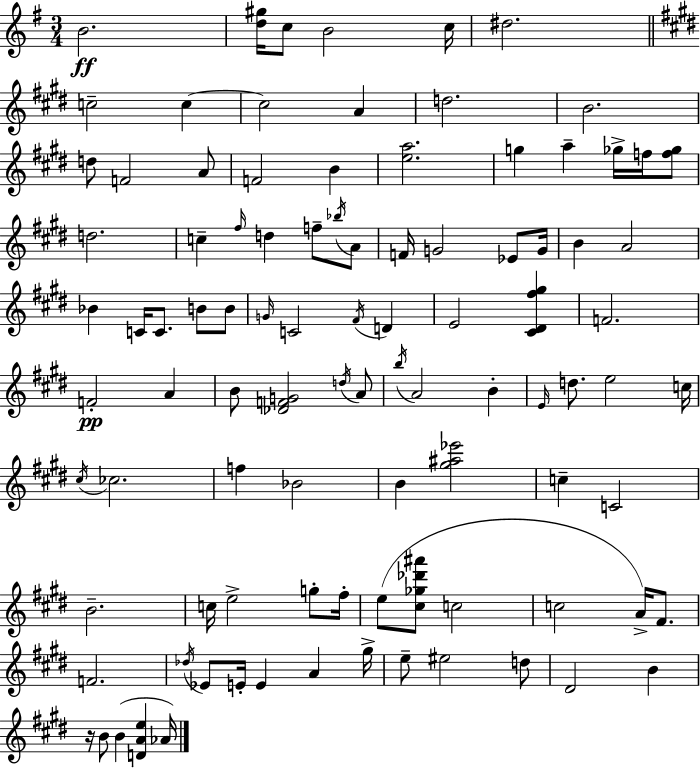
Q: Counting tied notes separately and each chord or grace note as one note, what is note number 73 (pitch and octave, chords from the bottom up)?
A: G5